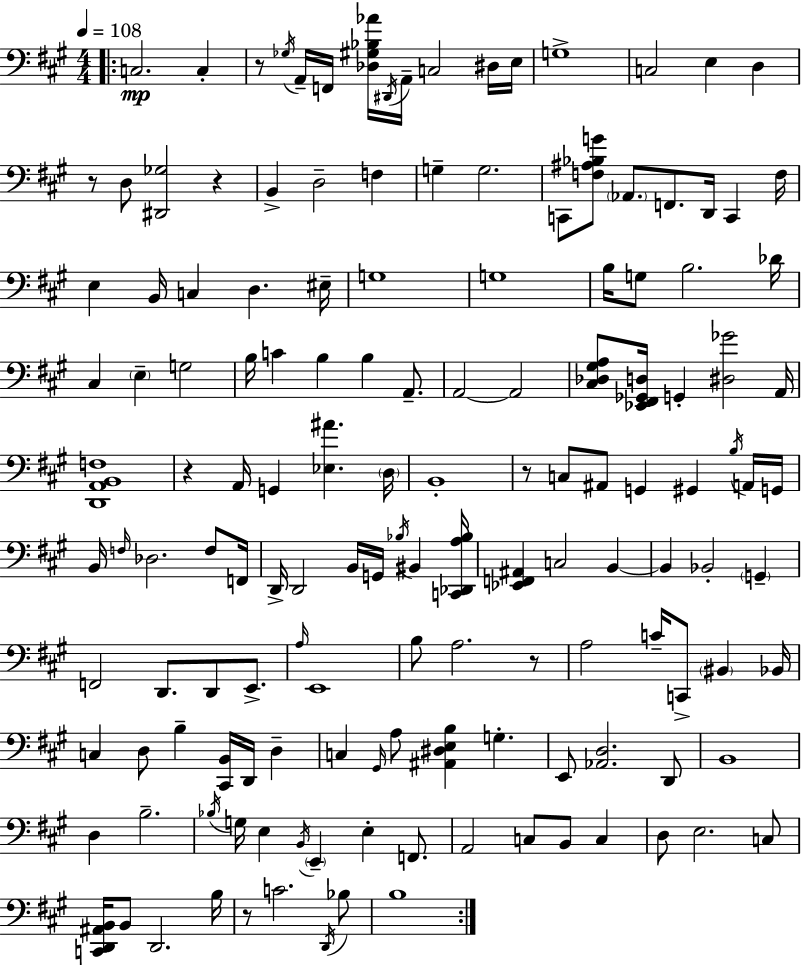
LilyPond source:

{
  \clef bass
  \numericTimeSignature
  \time 4/4
  \key a \major
  \tempo 4 = 108
  \repeat volta 2 { \bar ".|:" c2.\mp c4-. | r8 \acciaccatura { ges16 } a,16-- f,16 <des gis bes aes'>16 \acciaccatura { dis,16 } a,16-- c2 dis16 e16 | g1-> | c2 e4 d4 | \break r8 d8 <dis, ges>2 r4 | b,4-> d2-- f4 | g4-- g2. | c,8 <f ais bes g'>8 \parenthesize aes,8. f,8. d,16 c,4 f16 | \break e4 b,16 c4 d4. eis16-- | g1 | g1 | b16 g8 b2. des'16 | \break cis4 \parenthesize e4-- g2 | b16 c'4 b4 b4 a,8.-- | a,2~ a,2 | <cis des gis a>8 <ees, fis, ges, d>16 g,4-. <dis ges'>2 a,16 | \break <d, a, b, f>1 | r4 a,16 g,4 <ees ais'>4. \parenthesize d16 | b,1-. | r8 c8 ais,8 g,4 gis,4 \acciaccatura { b16 } a,16 g,16 | \break b,16 \grace { f16 } des2. f8 f,16 | d,16-> d,2 b,16 g,16 \acciaccatura { bes16 } bis,4 <c, des, a bes>16 | <ees, f, ais,>4 c2 b,4~ | b,4 bes,2-. \parenthesize g,4-- | \break f,2 d,8. d,8 e,8.-> | \grace { a16 } e,1 | b8 a2. r8 | a2 c'16-- c,8-> \parenthesize bis,4 bes,16 | \break c4 d8 b4-- <cis, b,>16 d,16 d4-- | c4 \grace { gis,16 } a8 <ais, dis e b>4 g4.-. | e,8 <aes, d>2. d,8 | b,1 | \break d4 b2.-- | \acciaccatura { bes16 } g16 e4 \acciaccatura { b,16 } \parenthesize e,4-- e4-. f,8. | a,2 c8 b,8 c4 | d8 e2. c8 | \break <c, d, ais, b,>16 b,8 d,2. b16 | r8 c'2. \acciaccatura { d,16 } bes8 | b1 | }
}